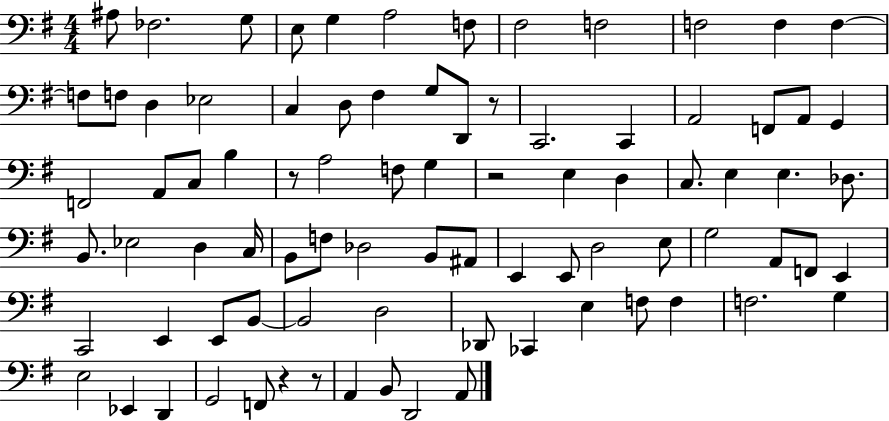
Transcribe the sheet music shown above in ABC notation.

X:1
T:
M:4/4
L:1/8
K:G clef=bass
^A, _F,6 G, | E, G,2 A,4 =F, | F,4 =F,4 | =F,4 =F,2 =F,2- |
=F, =F, D,2 _E,4 | C,2 D, F,2 G, D,, z | C,,6 C,,2 | A,,4 =F,, A,, G,,2 |
=F,,4 A,, C, B,2 | z A,4 =F, G,2 | z4 E,2 D,2 | C,3/2 E,2 E,3 _D,3/2 |
B,,3/2 _E,4 D,2 C,/2 | B,, =F, _D,4 B,, ^A,, | E,,2 E,, D,4 E, | G,4 A,, =F,, E,,2 |
C,,4 E,,2 E,, B,,- | B,,4 D,4 | _D,, _C,,2 E,2 =F, =F,2 | =F,6 G,2 |
E,4 _E,,2 D,,2 | G,,4 =F,, z2 z | A,,2 B,, D,,4 A,, |]